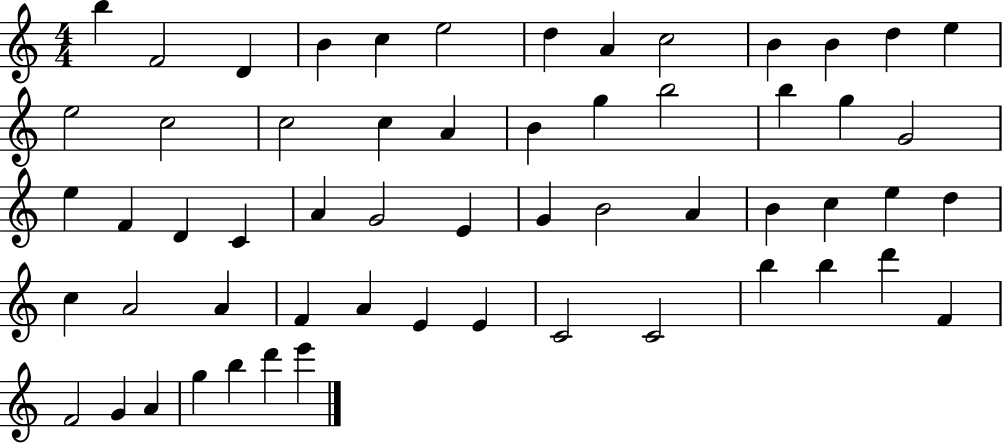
{
  \clef treble
  \numericTimeSignature
  \time 4/4
  \key c \major
  b''4 f'2 d'4 | b'4 c''4 e''2 | d''4 a'4 c''2 | b'4 b'4 d''4 e''4 | \break e''2 c''2 | c''2 c''4 a'4 | b'4 g''4 b''2 | b''4 g''4 g'2 | \break e''4 f'4 d'4 c'4 | a'4 g'2 e'4 | g'4 b'2 a'4 | b'4 c''4 e''4 d''4 | \break c''4 a'2 a'4 | f'4 a'4 e'4 e'4 | c'2 c'2 | b''4 b''4 d'''4 f'4 | \break f'2 g'4 a'4 | g''4 b''4 d'''4 e'''4 | \bar "|."
}